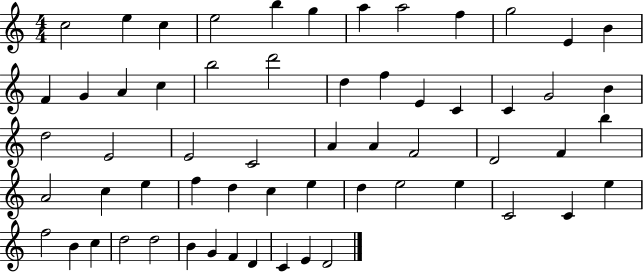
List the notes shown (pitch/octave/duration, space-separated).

C5/h E5/q C5/q E5/h B5/q G5/q A5/q A5/h F5/q G5/h E4/q B4/q F4/q G4/q A4/q C5/q B5/h D6/h D5/q F5/q E4/q C4/q C4/q G4/h B4/q D5/h E4/h E4/h C4/h A4/q A4/q F4/h D4/h F4/q B5/q A4/h C5/q E5/q F5/q D5/q C5/q E5/q D5/q E5/h E5/q C4/h C4/q E5/q F5/h B4/q C5/q D5/h D5/h B4/q G4/q F4/q D4/q C4/q E4/q D4/h